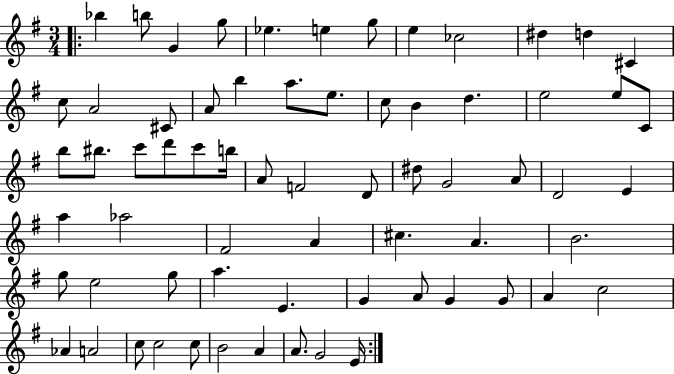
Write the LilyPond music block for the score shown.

{
  \clef treble
  \numericTimeSignature
  \time 3/4
  \key g \major
  \repeat volta 2 { \bar ".|:" bes''4 b''8 g'4 g''8 | ees''4. e''4 g''8 | e''4 ces''2 | dis''4 d''4 cis'4 | \break c''8 a'2 cis'8 | a'8 b''4 a''8. e''8. | c''8 b'4 d''4. | e''2 e''8 c'8 | \break b''8 bis''8. c'''8 d'''8 c'''8 b''16 | a'8 f'2 d'8 | dis''8 g'2 a'8 | d'2 e'4 | \break a''4 aes''2 | fis'2 a'4 | cis''4. a'4. | b'2. | \break g''8 e''2 g''8 | a''4. e'4. | g'4 a'8 g'4 g'8 | a'4 c''2 | \break aes'4 a'2 | c''8 c''2 c''8 | b'2 a'4 | a'8. g'2 e'16 | \break }
}